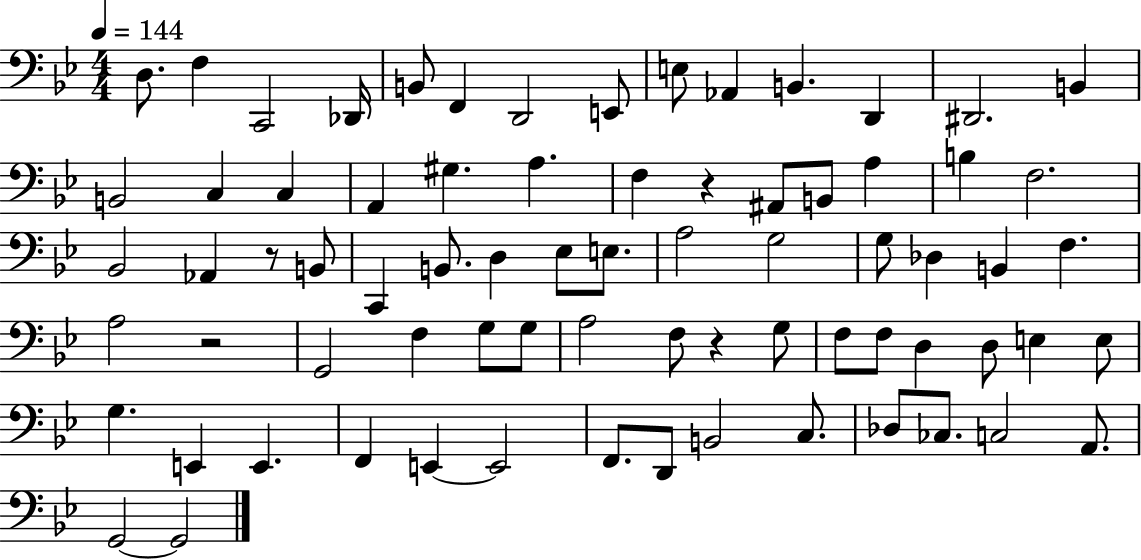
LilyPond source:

{
  \clef bass
  \numericTimeSignature
  \time 4/4
  \key bes \major
  \tempo 4 = 144
  d8. f4 c,2 des,16 | b,8 f,4 d,2 e,8 | e8 aes,4 b,4. d,4 | dis,2. b,4 | \break b,2 c4 c4 | a,4 gis4. a4. | f4 r4 ais,8 b,8 a4 | b4 f2. | \break bes,2 aes,4 r8 b,8 | c,4 b,8. d4 ees8 e8. | a2 g2 | g8 des4 b,4 f4. | \break a2 r2 | g,2 f4 g8 g8 | a2 f8 r4 g8 | f8 f8 d4 d8 e4 e8 | \break g4. e,4 e,4. | f,4 e,4~ e,2 | f,8. d,8 b,2 c8. | des8 ces8. c2 a,8. | \break g,2~ g,2 | \bar "|."
}